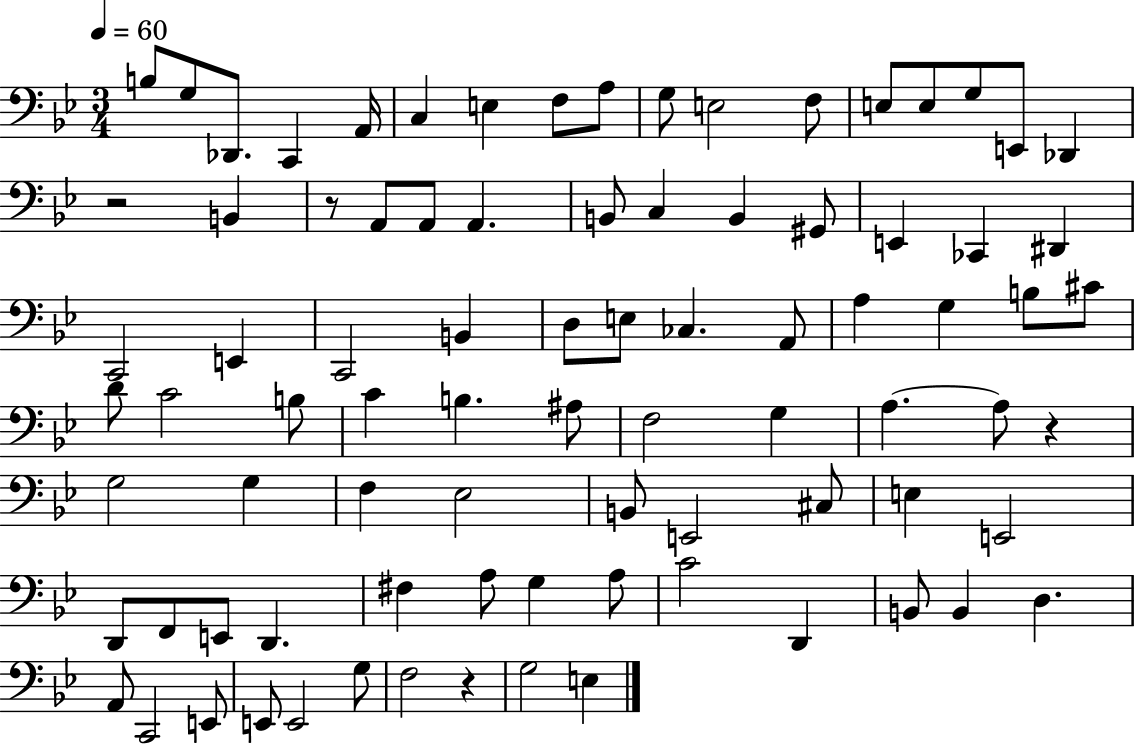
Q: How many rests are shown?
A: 4